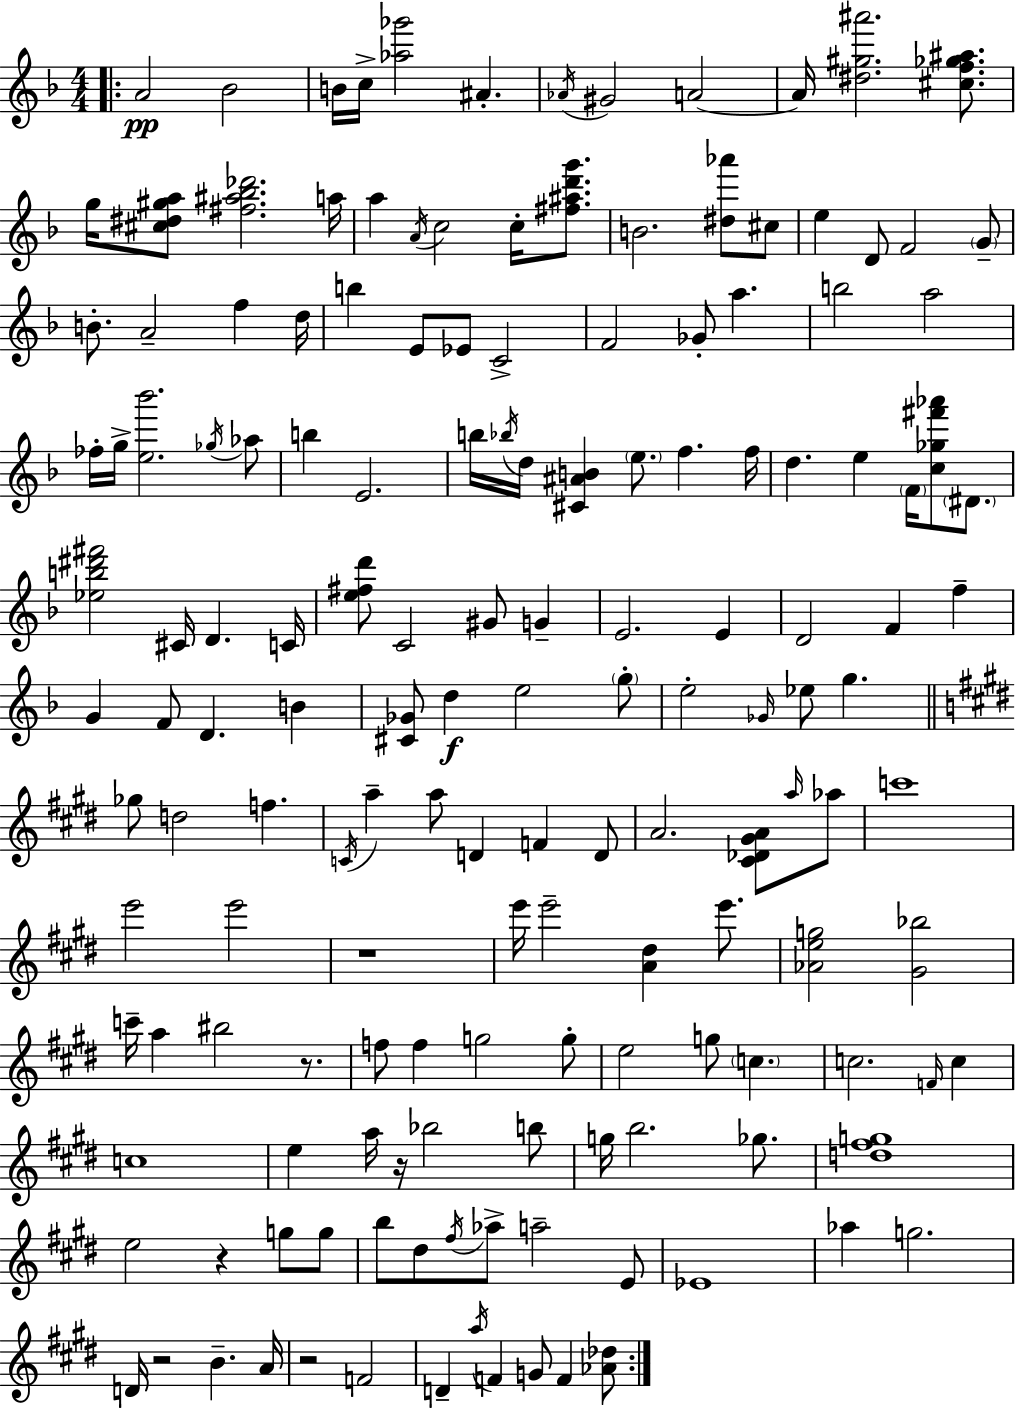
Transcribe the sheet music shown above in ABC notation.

X:1
T:
M:4/4
L:1/8
K:F
|: !pp!A4 B4 | =B/2 !accent!c/2 [_a_g']4 .^A3 | {/_A/2} ^G4 =A4- | A/2 [^d^g^a']6 [^cf_g^a]3/2 |
g/2 [^c^d^ga] [^f^ab_d']6 =a/2 | a2 {/A/2} c4 .c/2 [^f^ad'g']3/2 | =B6 [^d_a'] ^c | e2 D F4 !tenuto!G |
.=B3/2 !tenuto!A4 f2 d/2 | =b2 E _E !accent!C4 | F4 ._G a3 | =b4 a4 |
._f/2 !accent!g/2 [eb']6 {/_g/2} _a | =b2 E6 | =b/2 {/_b/2} d/2 [^C^A=B]2 e3/2 f3 f/2 | d3 e2 F/2 [c_g^f'_a'] ^D3/2 |
[_e=b^d'^f']4 ^C/2 =D3 =C/2 | [e^fd'] C4 ^G !tenuto!=G2 | E6 E2 | D4 F2 !tenuto!f2 |
G2 F D3 =B2 | [^C_G] !f!d2 e4 .=g | .e4 {_G/2} _e =g3 ||
K:E
_g =d4 =f3 | {/=C/2} !tenuto!a2 a =D2 =F2 =D | A6 [C_DGA] {a/2} _a | =c'8 |
e'4 e'4 | z8 | e'/2 !tenuto!e'4 [Ad]2 e'3/2 | [_Ae=g]4 [^G_b]4 |
!tenuto!=c'/2 a2 ^b4 z3/2 | =f =f2 =g4 .=g | e4 =g =c3 | =c6 {=F/2} =c2 |
=c8 | e2 a/2 z/2 _b4 =b | =g/2 b6 _g3/2 | [=df=g]8 |
e4 z2 =g =g | b d {/f/2} !accent!_a !tenuto!=a4 E | _E8 | _a2 =g6 |
=D/2 z4 !tenuto!B3 A/2 | z4 =F4 | !tenuto!=D2 {/a/2} =F2 =G =F2 [_A_d] :|